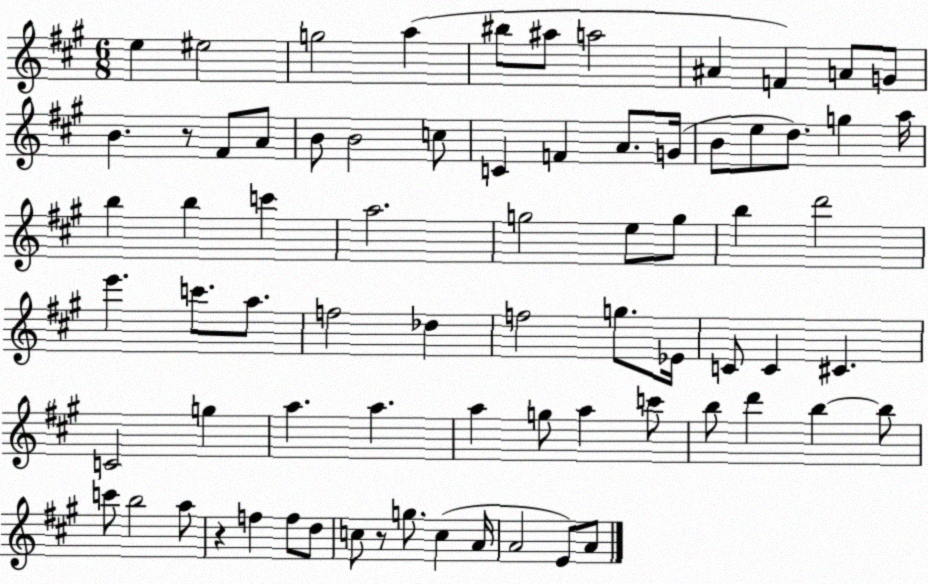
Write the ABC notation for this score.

X:1
T:
M:6/8
L:1/8
K:A
e2 ^e4 | =g4 (a2 | ^b ^a =a4 | ^A2 =F2) =A =G |
B3 z F A | B B4 =c | =C2 =F2 A3/2 (=G/2 | B e d3/2) =g2 a/2 |
b2 b2 =c'2 | a6 | =g4 e =g | b2 d'4 |
e'3 =c'3/2 a3/2 | =f4 _d2 | =f4 =g3/2 _E/2 | =C =C2 ^C3 |
=C4 =g2 | a3 a3 | a2 =g a2 =c' | b d'2 b2- b |
=c' b4 a | z2 =f2 =f d | =c z =g3/2 (=c2 A/2 | A4 E) A |]